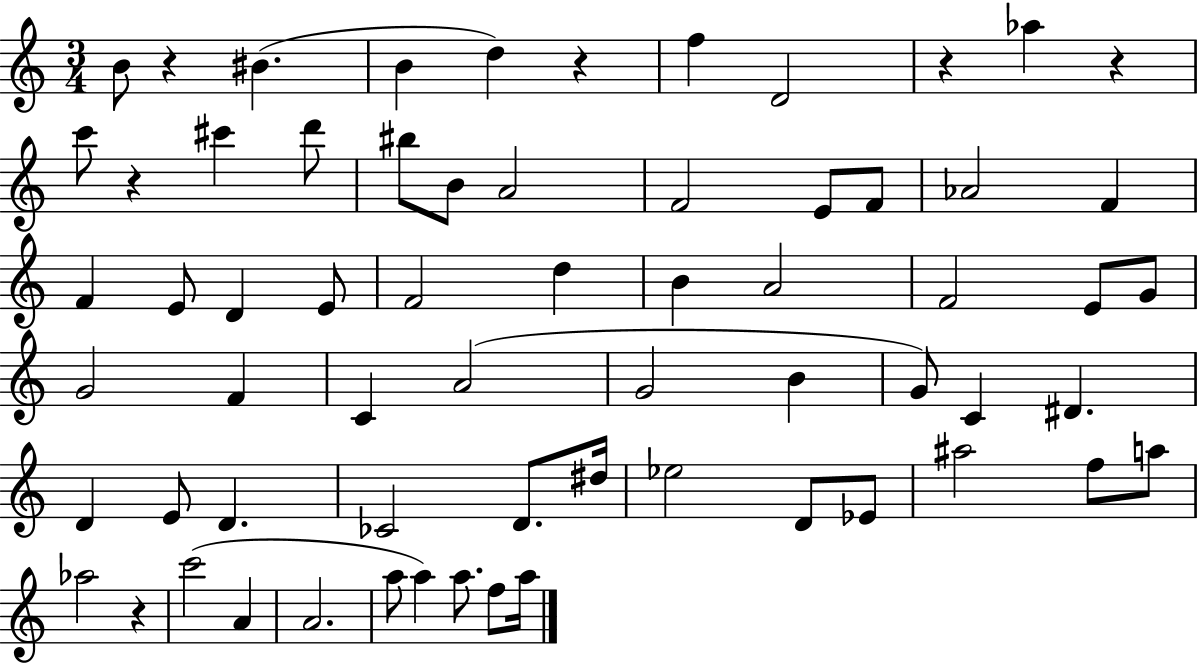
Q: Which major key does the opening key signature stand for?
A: C major